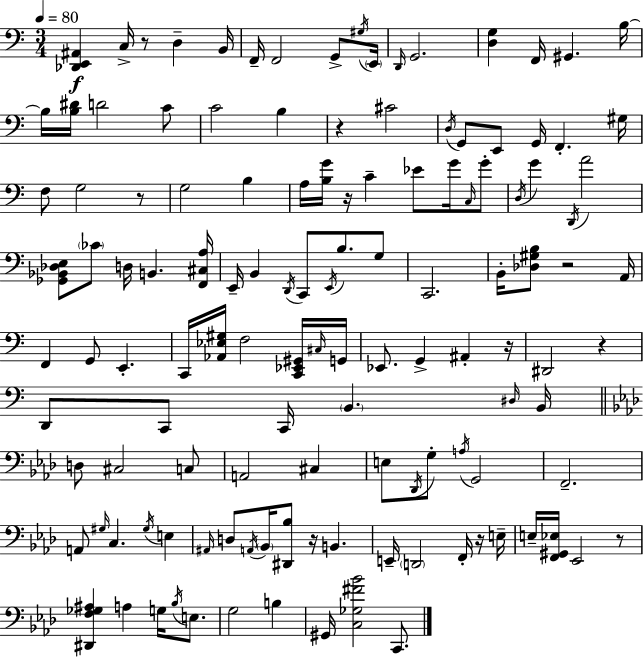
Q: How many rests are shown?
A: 10